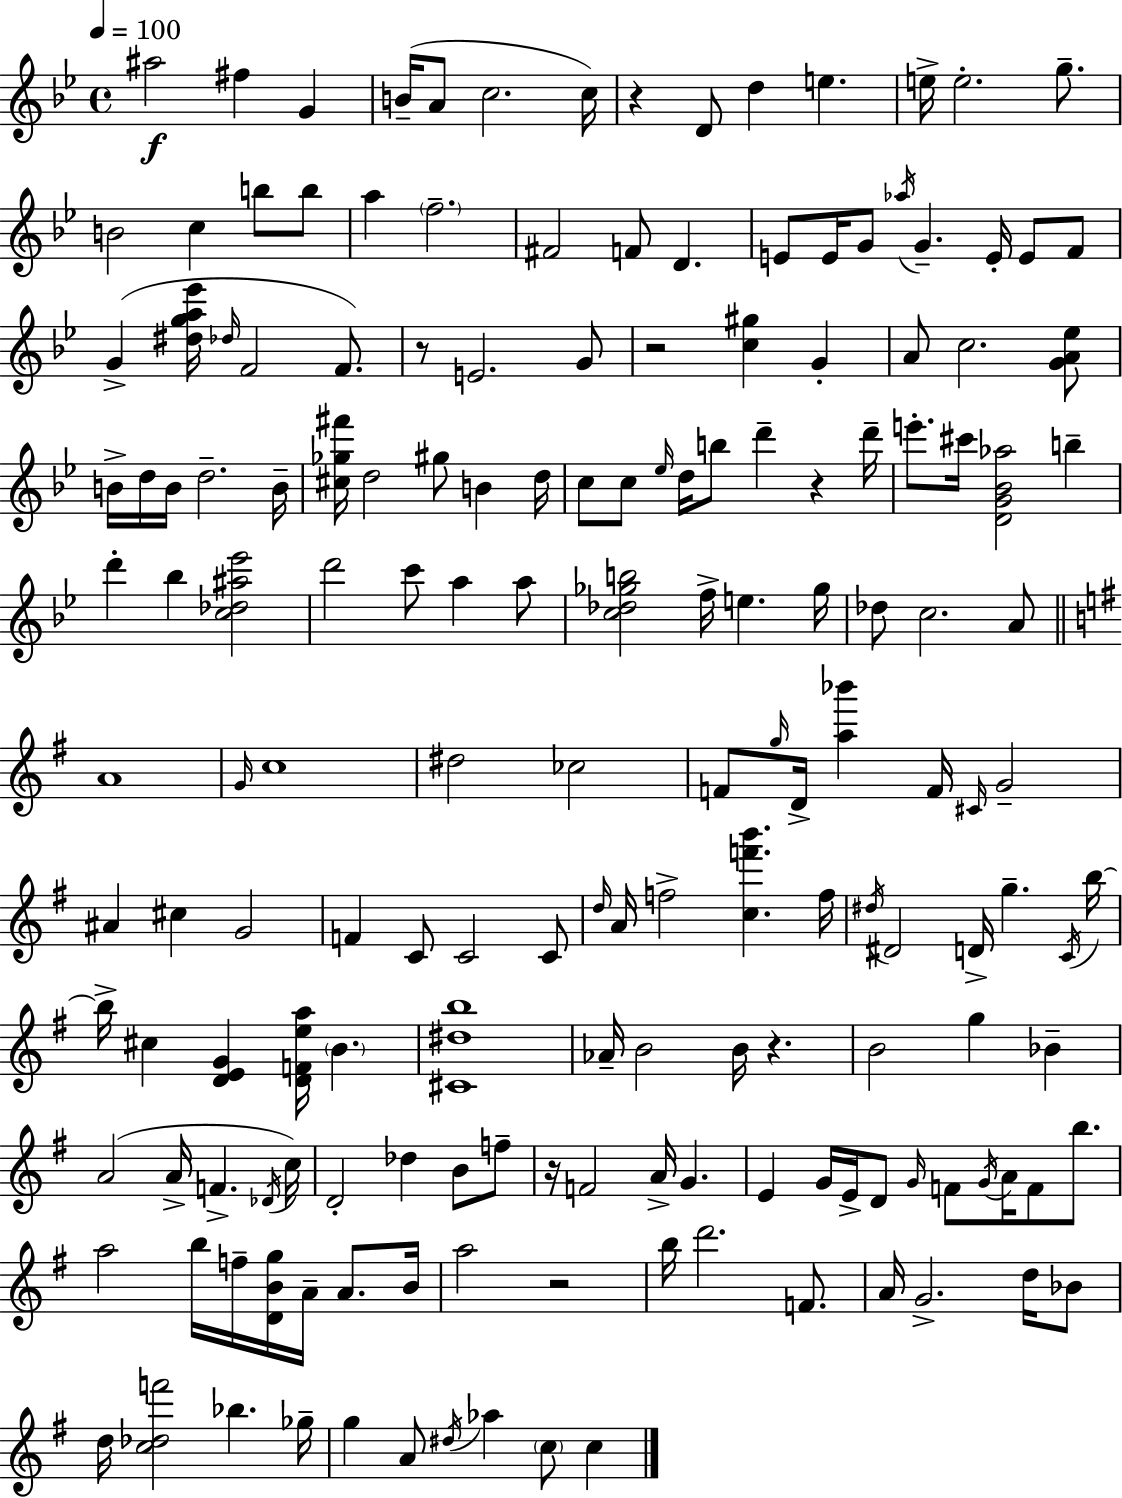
A#5/h F#5/q G4/q B4/s A4/e C5/h. C5/s R/q D4/e D5/q E5/q. E5/s E5/h. G5/e. B4/h C5/q B5/e B5/e A5/q F5/h. F#4/h F4/e D4/q. E4/e E4/s G4/e {Ab5/s} G4/q. E4/s E4/e F4/e G4/q [D#5,G5,A5,Eb6]/s {Db5/s} F4/h F4/e. R/e E4/h. G4/e R/h [C5,G#5]/q G4/q A4/e C5/h. [G4,A4,Eb5]/e B4/s D5/s B4/s D5/h. B4/s [C#5,Gb5,F#6]/s D5/h G#5/e B4/q D5/s C5/e C5/e {Eb5/s} D5/s B5/e D6/q R/q D6/s E6/e. C#6/s [D4,G4,Bb4,Ab5]/h B5/q D6/q Bb5/q [C5,Db5,A#5,Eb6]/h D6/h C6/e A5/q A5/e [C5,Db5,Gb5,B5]/h F5/s E5/q. Gb5/s Db5/e C5/h. A4/e A4/w {G4/s} C5/w D#5/h Cb5/h F4/e {G5/s} D4/s [A5,Bb6]/q F4/s {C#4/s} G4/h A#4/q C#5/q G4/h F4/q C4/e C4/h C4/e {D5/s} A4/s F5/h [C5,F6,B6]/q. F5/s {D#5/s} D#4/h D4/s G5/q. {C4/s} B5/s B5/s C#5/q [D4,E4,G4]/q [D4,F4,E5,A5]/s B4/q. [C#4,D#5,B5]/w Ab4/s B4/h B4/s R/q. B4/h G5/q Bb4/q A4/h A4/s F4/q. {Db4/s} C5/s D4/h Db5/q B4/e F5/e R/s F4/h A4/s G4/q. E4/q G4/s E4/s D4/e {G4/s} F4/e {G4/s} A4/s F4/e B5/e. A5/h B5/s F5/s [D4,B4,G5]/s A4/s A4/e. B4/s A5/h R/h B5/s D6/h. F4/e. A4/s G4/h. D5/s Bb4/e D5/s [C5,Db5,F6]/h Bb5/q. Gb5/s G5/q A4/e {D#5/s} Ab5/q C5/e C5/q